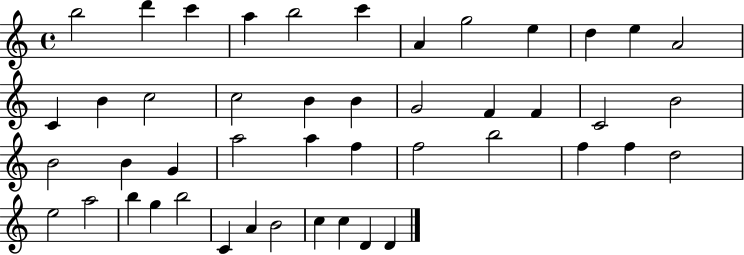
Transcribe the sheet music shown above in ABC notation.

X:1
T:
M:C
L:1/8
K:C
b4 d'2 c'2 | a2 b4 c'2 | A2 g4 e2 | d2 e2 A4 |
C2 B2 c4 | c4 B2 B2 | G4 F2 F2 | C4 B4 |
B4 B2 G2 | a4 a2 f2 | f4 b4 | f2 f2 d4 |
e4 a4 | b2 g2 b4 | C2 A2 B4 | c2 c2 D2 D2 |]